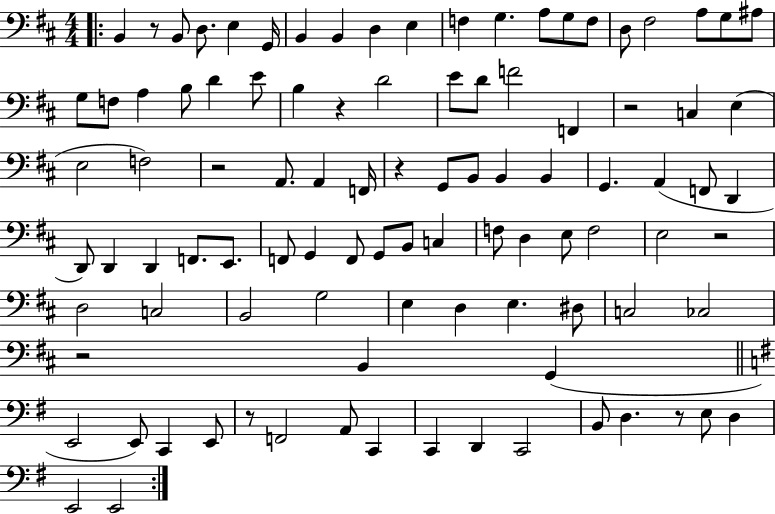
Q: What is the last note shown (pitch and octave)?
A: E2